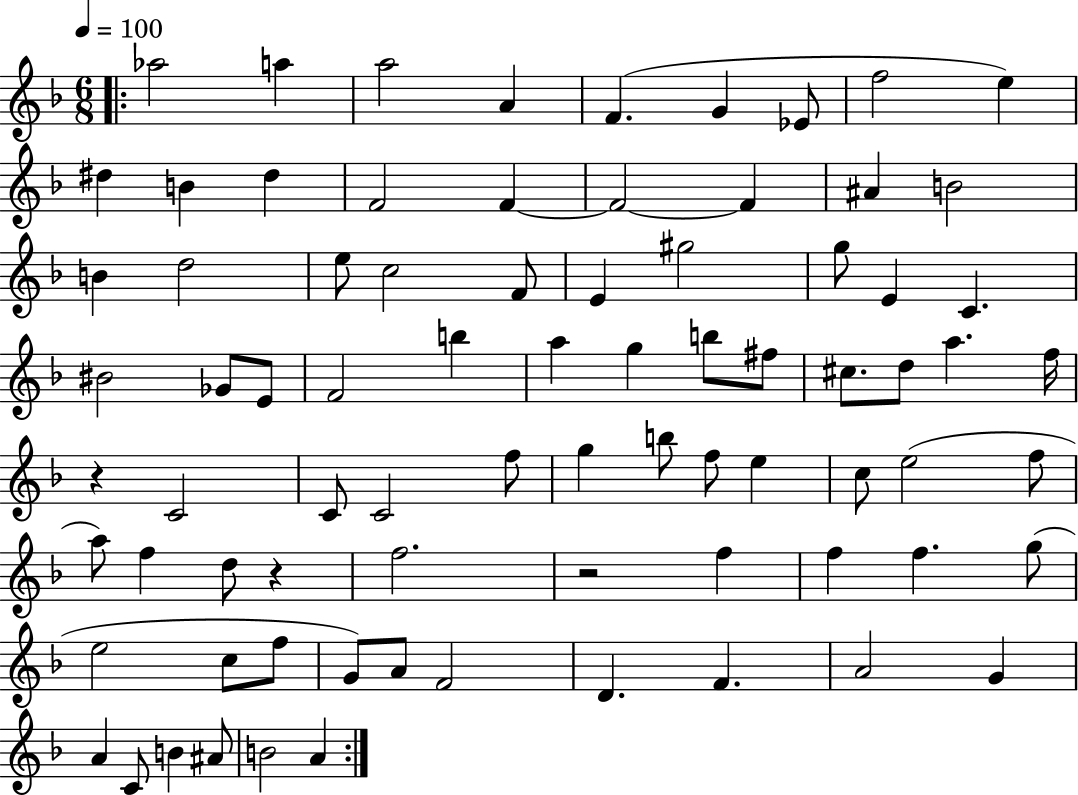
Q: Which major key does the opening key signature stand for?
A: F major